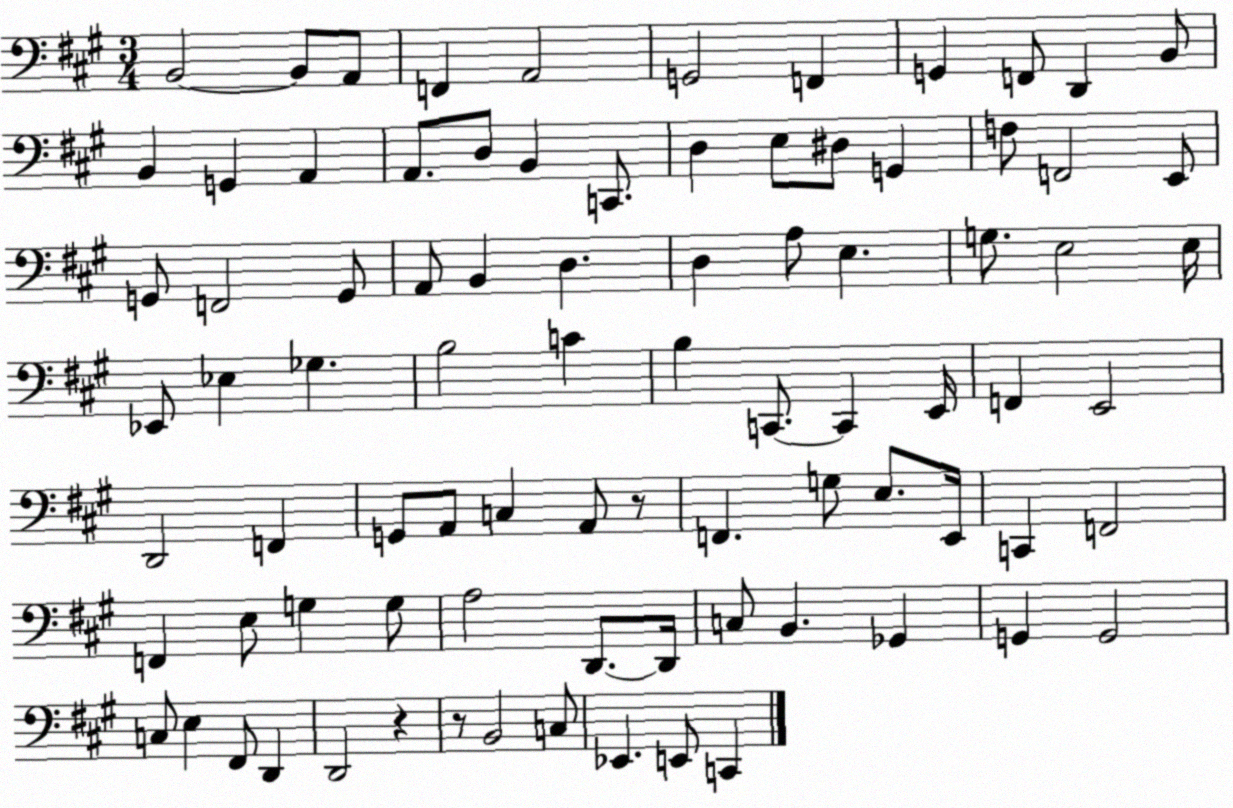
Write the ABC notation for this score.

X:1
T:
M:3/4
L:1/8
K:A clef=bass
B,,4- B,, A,, | =F,,2 A,,4 | =G,,4 =F,,2 | =G,,2 =F,, D,,2 B,, |
B,,2 =G,,2 A,,2 | A,,3/2 D, B,,2 =C,,3/2 | D,2 E, ^D, =G,,2 | =F, =F,,4 E,, |
=G,, =F,,4 =G,, | A,, B,,2 D,3 | D,2 A, E,3 | =G,3/2 E,4 E,/2 |
_E,, _E,2 _G,3 | B,4 =C2 | B,2 =C,,3/2- =C,,2 E,,/2 | =F,,2 E,,4 |
D,,4 =F,,2 | =G,, A,, =C,2 A,, z | =F,,3 =G, E,3/2 E,,/2 | =C,,2 =F,,4 |
=F,,2 E, =G,2 =G, | A,4 D,,3/2- D,,/2 | =C, B,,3 _G,,2 | =G,,2 =G,,4 |
=C, E,2 F,, D,,2 | D,,4 z2 | z B,,4 =C, | _E,,3 =E,, =C,,2 |]